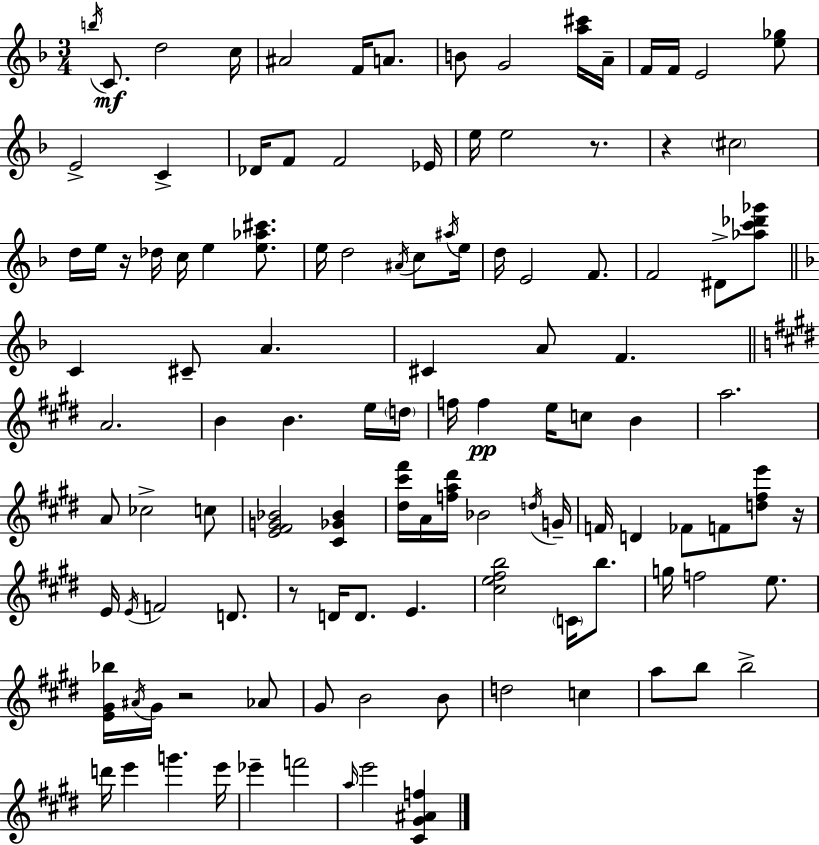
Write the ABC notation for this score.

X:1
T:
M:3/4
L:1/8
K:Dm
{/=b/2} !mf!C3/2 d4 c/2 | ^A4 F/2 =A3/2 | =B G4 [a^c']/2 !tenuto!A/2 | F/2 F/2 E4 [e_g] |
!accent!E4 !accent!C2 | _D/2 F F4 _E/2 | e/2 e4 z3/2 | z2 ^c4 |
d/2 e/2 z/2 _d/2 c/2 e2 [e_a^c']3/2 | e/2 d4 {/^A/2} c {/^a/2} e/2 | d/2 E4 F3/2 | F4 !accent!^D [_ac'_d'_g'] ||
K:F
C2 !tenuto!^C A3 | ^C2 A F3 ||
K:E
A6 | B2 B3 e/2 =d/2 | =f/2 !pp!=f2 e/2 =c B2 | a6 |
A !accent!_c4 =c | [EF=G_B]4 [C_G_B]2 | [dc'f']/2 A/2 [=fad']/2 _B4 {/=d/2} !tenuto!=G/2 | =F/2 =D2 _F =F [=d^fe'] z/2 |
E/2 {/E/2} =F4 =D3/2 | z =D/2 =D3/2 E3 | [cefb]4 =C/2 b3/2 | =g/2 =f4 e3/2 |
[EG_b]/2 {/^A/2} G/2 z4 _A | G B4 B | =d4 =c2 | a b !accent!b4 |
=d'/2 e'2 =g'3 e'/2 | !tenuto!_e'2 =f'4 | {a/2} e'4 [CG^A=f]2 |]